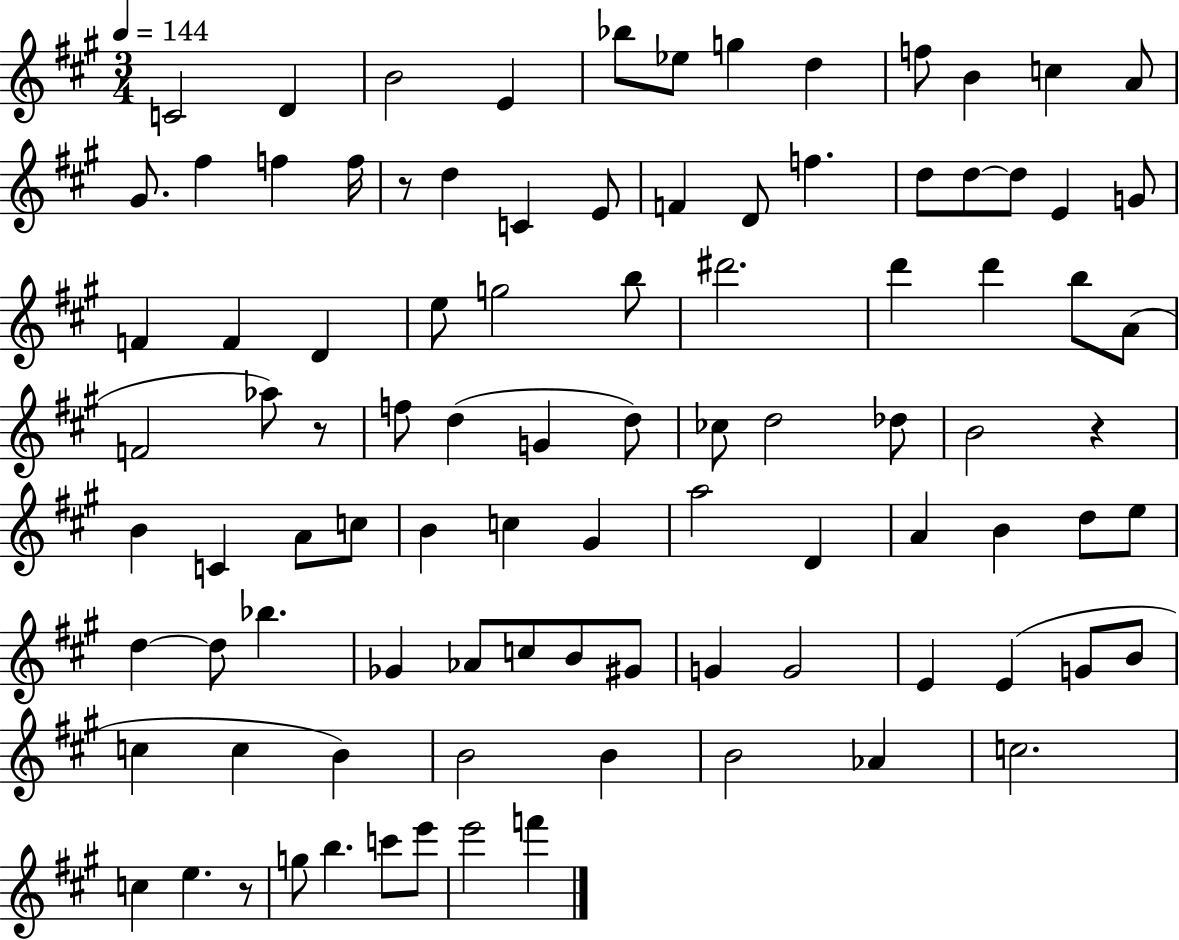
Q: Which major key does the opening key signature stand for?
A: A major